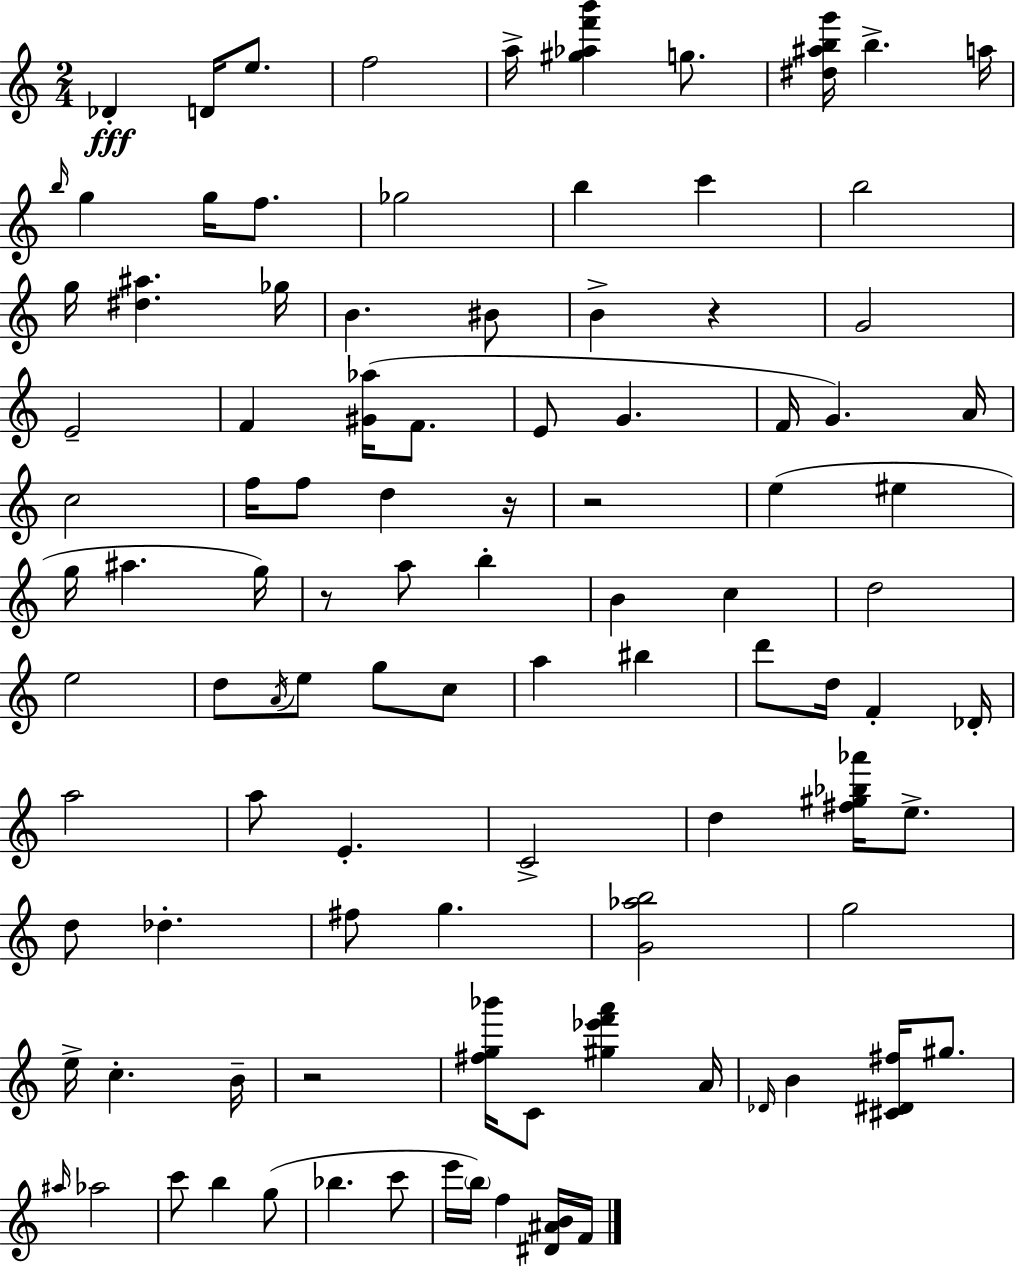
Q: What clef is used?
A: treble